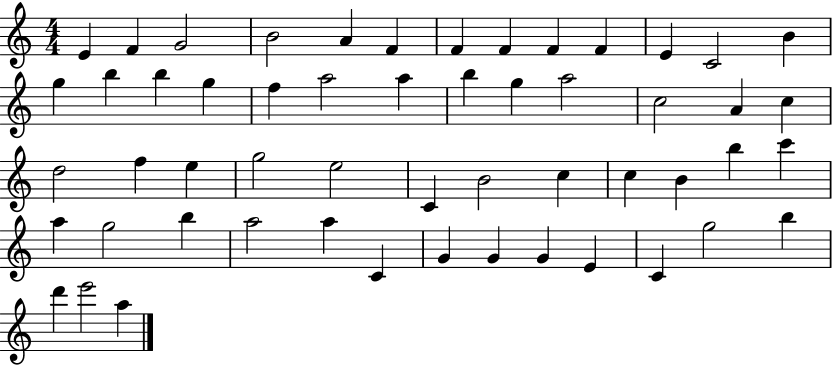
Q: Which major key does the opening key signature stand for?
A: C major